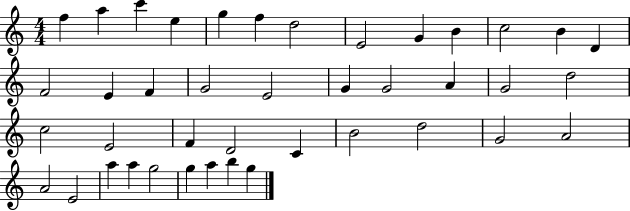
X:1
T:
M:4/4
L:1/8
K:C
f2 a2 c'2 e2 | g2 f2 d4 | E4 G2 B2 | c4 B2 D2 |
F4 E2 F2 | G4 E4 | G2 G4 A2 | G4 d4 |
c4 E4 | F2 D4 C2 | B4 d4 | G4 A4 |
A4 E4 | a2 a2 g4 | g2 a2 b2 g2 |]